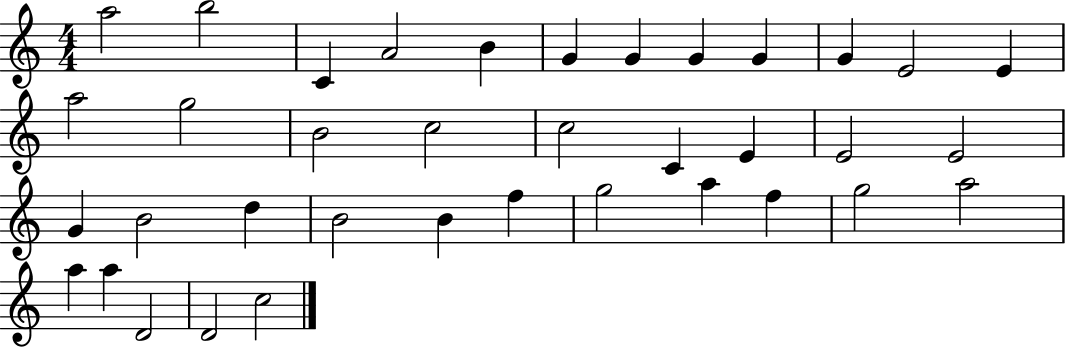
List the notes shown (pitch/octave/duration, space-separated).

A5/h B5/h C4/q A4/h B4/q G4/q G4/q G4/q G4/q G4/q E4/h E4/q A5/h G5/h B4/h C5/h C5/h C4/q E4/q E4/h E4/h G4/q B4/h D5/q B4/h B4/q F5/q G5/h A5/q F5/q G5/h A5/h A5/q A5/q D4/h D4/h C5/h